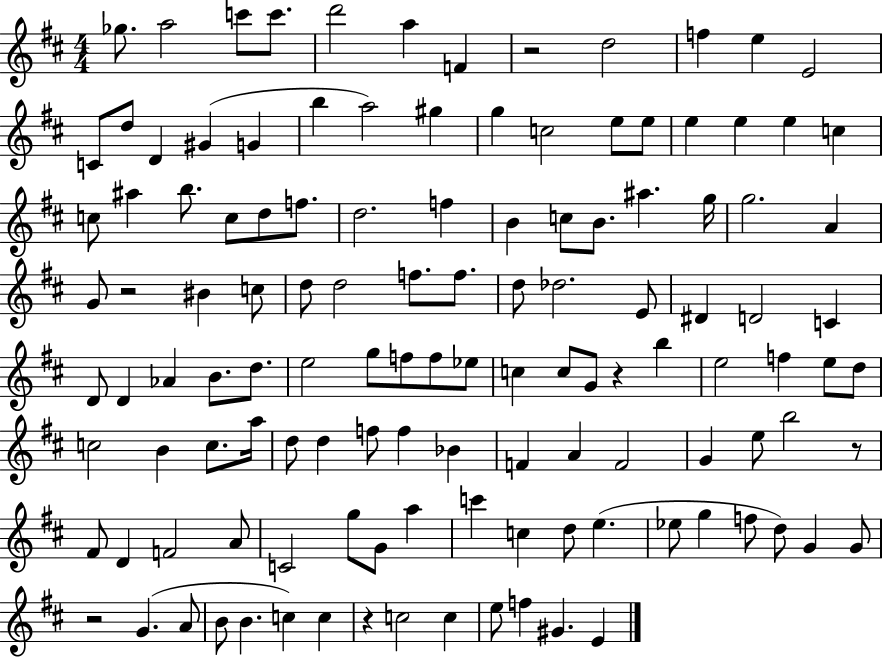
Gb5/e. A5/h C6/e C6/e. D6/h A5/q F4/q R/h D5/h F5/q E5/q E4/h C4/e D5/e D4/q G#4/q G4/q B5/q A5/h G#5/q G5/q C5/h E5/e E5/e E5/q E5/q E5/q C5/q C5/e A#5/q B5/e. C5/e D5/e F5/e. D5/h. F5/q B4/q C5/e B4/e. A#5/q. G5/s G5/h. A4/q G4/e R/h B#4/q C5/e D5/e D5/h F5/e. F5/e. D5/e Db5/h. E4/e D#4/q D4/h C4/q D4/e D4/q Ab4/q B4/e. D5/e. E5/h G5/e F5/e F5/e Eb5/e C5/q C5/e G4/e R/q B5/q E5/h F5/q E5/e D5/e C5/h B4/q C5/e. A5/s D5/e D5/q F5/e F5/q Bb4/q F4/q A4/q F4/h G4/q E5/e B5/h R/e F#4/e D4/q F4/h A4/e C4/h G5/e G4/e A5/q C6/q C5/q D5/e E5/q. Eb5/e G5/q F5/e D5/e G4/q G4/e R/h G4/q. A4/e B4/e B4/q. C5/q C5/q R/q C5/h C5/q E5/e F5/q G#4/q. E4/q